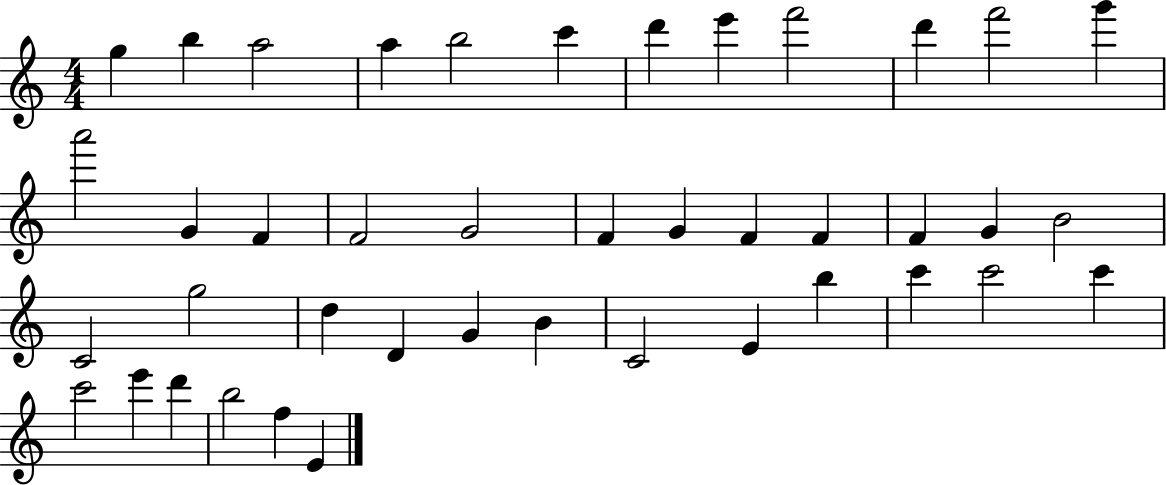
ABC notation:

X:1
T:
M:4/4
L:1/8
K:C
g2 b2 a4 | a2 b4 c'2 | d'2 e'2 f'4 | d'2 f'4 g'2 |
a'4 G2 F2 | F4 G4 | F2 G2 F2 F2 | F2 G2 B4 |
C4 g4 | d2 D2 G2 B2 | C4 E2 b2 | c'2 c'4 c'2 |
c'4 e'2 d'2 | b4 f2 E2 |]